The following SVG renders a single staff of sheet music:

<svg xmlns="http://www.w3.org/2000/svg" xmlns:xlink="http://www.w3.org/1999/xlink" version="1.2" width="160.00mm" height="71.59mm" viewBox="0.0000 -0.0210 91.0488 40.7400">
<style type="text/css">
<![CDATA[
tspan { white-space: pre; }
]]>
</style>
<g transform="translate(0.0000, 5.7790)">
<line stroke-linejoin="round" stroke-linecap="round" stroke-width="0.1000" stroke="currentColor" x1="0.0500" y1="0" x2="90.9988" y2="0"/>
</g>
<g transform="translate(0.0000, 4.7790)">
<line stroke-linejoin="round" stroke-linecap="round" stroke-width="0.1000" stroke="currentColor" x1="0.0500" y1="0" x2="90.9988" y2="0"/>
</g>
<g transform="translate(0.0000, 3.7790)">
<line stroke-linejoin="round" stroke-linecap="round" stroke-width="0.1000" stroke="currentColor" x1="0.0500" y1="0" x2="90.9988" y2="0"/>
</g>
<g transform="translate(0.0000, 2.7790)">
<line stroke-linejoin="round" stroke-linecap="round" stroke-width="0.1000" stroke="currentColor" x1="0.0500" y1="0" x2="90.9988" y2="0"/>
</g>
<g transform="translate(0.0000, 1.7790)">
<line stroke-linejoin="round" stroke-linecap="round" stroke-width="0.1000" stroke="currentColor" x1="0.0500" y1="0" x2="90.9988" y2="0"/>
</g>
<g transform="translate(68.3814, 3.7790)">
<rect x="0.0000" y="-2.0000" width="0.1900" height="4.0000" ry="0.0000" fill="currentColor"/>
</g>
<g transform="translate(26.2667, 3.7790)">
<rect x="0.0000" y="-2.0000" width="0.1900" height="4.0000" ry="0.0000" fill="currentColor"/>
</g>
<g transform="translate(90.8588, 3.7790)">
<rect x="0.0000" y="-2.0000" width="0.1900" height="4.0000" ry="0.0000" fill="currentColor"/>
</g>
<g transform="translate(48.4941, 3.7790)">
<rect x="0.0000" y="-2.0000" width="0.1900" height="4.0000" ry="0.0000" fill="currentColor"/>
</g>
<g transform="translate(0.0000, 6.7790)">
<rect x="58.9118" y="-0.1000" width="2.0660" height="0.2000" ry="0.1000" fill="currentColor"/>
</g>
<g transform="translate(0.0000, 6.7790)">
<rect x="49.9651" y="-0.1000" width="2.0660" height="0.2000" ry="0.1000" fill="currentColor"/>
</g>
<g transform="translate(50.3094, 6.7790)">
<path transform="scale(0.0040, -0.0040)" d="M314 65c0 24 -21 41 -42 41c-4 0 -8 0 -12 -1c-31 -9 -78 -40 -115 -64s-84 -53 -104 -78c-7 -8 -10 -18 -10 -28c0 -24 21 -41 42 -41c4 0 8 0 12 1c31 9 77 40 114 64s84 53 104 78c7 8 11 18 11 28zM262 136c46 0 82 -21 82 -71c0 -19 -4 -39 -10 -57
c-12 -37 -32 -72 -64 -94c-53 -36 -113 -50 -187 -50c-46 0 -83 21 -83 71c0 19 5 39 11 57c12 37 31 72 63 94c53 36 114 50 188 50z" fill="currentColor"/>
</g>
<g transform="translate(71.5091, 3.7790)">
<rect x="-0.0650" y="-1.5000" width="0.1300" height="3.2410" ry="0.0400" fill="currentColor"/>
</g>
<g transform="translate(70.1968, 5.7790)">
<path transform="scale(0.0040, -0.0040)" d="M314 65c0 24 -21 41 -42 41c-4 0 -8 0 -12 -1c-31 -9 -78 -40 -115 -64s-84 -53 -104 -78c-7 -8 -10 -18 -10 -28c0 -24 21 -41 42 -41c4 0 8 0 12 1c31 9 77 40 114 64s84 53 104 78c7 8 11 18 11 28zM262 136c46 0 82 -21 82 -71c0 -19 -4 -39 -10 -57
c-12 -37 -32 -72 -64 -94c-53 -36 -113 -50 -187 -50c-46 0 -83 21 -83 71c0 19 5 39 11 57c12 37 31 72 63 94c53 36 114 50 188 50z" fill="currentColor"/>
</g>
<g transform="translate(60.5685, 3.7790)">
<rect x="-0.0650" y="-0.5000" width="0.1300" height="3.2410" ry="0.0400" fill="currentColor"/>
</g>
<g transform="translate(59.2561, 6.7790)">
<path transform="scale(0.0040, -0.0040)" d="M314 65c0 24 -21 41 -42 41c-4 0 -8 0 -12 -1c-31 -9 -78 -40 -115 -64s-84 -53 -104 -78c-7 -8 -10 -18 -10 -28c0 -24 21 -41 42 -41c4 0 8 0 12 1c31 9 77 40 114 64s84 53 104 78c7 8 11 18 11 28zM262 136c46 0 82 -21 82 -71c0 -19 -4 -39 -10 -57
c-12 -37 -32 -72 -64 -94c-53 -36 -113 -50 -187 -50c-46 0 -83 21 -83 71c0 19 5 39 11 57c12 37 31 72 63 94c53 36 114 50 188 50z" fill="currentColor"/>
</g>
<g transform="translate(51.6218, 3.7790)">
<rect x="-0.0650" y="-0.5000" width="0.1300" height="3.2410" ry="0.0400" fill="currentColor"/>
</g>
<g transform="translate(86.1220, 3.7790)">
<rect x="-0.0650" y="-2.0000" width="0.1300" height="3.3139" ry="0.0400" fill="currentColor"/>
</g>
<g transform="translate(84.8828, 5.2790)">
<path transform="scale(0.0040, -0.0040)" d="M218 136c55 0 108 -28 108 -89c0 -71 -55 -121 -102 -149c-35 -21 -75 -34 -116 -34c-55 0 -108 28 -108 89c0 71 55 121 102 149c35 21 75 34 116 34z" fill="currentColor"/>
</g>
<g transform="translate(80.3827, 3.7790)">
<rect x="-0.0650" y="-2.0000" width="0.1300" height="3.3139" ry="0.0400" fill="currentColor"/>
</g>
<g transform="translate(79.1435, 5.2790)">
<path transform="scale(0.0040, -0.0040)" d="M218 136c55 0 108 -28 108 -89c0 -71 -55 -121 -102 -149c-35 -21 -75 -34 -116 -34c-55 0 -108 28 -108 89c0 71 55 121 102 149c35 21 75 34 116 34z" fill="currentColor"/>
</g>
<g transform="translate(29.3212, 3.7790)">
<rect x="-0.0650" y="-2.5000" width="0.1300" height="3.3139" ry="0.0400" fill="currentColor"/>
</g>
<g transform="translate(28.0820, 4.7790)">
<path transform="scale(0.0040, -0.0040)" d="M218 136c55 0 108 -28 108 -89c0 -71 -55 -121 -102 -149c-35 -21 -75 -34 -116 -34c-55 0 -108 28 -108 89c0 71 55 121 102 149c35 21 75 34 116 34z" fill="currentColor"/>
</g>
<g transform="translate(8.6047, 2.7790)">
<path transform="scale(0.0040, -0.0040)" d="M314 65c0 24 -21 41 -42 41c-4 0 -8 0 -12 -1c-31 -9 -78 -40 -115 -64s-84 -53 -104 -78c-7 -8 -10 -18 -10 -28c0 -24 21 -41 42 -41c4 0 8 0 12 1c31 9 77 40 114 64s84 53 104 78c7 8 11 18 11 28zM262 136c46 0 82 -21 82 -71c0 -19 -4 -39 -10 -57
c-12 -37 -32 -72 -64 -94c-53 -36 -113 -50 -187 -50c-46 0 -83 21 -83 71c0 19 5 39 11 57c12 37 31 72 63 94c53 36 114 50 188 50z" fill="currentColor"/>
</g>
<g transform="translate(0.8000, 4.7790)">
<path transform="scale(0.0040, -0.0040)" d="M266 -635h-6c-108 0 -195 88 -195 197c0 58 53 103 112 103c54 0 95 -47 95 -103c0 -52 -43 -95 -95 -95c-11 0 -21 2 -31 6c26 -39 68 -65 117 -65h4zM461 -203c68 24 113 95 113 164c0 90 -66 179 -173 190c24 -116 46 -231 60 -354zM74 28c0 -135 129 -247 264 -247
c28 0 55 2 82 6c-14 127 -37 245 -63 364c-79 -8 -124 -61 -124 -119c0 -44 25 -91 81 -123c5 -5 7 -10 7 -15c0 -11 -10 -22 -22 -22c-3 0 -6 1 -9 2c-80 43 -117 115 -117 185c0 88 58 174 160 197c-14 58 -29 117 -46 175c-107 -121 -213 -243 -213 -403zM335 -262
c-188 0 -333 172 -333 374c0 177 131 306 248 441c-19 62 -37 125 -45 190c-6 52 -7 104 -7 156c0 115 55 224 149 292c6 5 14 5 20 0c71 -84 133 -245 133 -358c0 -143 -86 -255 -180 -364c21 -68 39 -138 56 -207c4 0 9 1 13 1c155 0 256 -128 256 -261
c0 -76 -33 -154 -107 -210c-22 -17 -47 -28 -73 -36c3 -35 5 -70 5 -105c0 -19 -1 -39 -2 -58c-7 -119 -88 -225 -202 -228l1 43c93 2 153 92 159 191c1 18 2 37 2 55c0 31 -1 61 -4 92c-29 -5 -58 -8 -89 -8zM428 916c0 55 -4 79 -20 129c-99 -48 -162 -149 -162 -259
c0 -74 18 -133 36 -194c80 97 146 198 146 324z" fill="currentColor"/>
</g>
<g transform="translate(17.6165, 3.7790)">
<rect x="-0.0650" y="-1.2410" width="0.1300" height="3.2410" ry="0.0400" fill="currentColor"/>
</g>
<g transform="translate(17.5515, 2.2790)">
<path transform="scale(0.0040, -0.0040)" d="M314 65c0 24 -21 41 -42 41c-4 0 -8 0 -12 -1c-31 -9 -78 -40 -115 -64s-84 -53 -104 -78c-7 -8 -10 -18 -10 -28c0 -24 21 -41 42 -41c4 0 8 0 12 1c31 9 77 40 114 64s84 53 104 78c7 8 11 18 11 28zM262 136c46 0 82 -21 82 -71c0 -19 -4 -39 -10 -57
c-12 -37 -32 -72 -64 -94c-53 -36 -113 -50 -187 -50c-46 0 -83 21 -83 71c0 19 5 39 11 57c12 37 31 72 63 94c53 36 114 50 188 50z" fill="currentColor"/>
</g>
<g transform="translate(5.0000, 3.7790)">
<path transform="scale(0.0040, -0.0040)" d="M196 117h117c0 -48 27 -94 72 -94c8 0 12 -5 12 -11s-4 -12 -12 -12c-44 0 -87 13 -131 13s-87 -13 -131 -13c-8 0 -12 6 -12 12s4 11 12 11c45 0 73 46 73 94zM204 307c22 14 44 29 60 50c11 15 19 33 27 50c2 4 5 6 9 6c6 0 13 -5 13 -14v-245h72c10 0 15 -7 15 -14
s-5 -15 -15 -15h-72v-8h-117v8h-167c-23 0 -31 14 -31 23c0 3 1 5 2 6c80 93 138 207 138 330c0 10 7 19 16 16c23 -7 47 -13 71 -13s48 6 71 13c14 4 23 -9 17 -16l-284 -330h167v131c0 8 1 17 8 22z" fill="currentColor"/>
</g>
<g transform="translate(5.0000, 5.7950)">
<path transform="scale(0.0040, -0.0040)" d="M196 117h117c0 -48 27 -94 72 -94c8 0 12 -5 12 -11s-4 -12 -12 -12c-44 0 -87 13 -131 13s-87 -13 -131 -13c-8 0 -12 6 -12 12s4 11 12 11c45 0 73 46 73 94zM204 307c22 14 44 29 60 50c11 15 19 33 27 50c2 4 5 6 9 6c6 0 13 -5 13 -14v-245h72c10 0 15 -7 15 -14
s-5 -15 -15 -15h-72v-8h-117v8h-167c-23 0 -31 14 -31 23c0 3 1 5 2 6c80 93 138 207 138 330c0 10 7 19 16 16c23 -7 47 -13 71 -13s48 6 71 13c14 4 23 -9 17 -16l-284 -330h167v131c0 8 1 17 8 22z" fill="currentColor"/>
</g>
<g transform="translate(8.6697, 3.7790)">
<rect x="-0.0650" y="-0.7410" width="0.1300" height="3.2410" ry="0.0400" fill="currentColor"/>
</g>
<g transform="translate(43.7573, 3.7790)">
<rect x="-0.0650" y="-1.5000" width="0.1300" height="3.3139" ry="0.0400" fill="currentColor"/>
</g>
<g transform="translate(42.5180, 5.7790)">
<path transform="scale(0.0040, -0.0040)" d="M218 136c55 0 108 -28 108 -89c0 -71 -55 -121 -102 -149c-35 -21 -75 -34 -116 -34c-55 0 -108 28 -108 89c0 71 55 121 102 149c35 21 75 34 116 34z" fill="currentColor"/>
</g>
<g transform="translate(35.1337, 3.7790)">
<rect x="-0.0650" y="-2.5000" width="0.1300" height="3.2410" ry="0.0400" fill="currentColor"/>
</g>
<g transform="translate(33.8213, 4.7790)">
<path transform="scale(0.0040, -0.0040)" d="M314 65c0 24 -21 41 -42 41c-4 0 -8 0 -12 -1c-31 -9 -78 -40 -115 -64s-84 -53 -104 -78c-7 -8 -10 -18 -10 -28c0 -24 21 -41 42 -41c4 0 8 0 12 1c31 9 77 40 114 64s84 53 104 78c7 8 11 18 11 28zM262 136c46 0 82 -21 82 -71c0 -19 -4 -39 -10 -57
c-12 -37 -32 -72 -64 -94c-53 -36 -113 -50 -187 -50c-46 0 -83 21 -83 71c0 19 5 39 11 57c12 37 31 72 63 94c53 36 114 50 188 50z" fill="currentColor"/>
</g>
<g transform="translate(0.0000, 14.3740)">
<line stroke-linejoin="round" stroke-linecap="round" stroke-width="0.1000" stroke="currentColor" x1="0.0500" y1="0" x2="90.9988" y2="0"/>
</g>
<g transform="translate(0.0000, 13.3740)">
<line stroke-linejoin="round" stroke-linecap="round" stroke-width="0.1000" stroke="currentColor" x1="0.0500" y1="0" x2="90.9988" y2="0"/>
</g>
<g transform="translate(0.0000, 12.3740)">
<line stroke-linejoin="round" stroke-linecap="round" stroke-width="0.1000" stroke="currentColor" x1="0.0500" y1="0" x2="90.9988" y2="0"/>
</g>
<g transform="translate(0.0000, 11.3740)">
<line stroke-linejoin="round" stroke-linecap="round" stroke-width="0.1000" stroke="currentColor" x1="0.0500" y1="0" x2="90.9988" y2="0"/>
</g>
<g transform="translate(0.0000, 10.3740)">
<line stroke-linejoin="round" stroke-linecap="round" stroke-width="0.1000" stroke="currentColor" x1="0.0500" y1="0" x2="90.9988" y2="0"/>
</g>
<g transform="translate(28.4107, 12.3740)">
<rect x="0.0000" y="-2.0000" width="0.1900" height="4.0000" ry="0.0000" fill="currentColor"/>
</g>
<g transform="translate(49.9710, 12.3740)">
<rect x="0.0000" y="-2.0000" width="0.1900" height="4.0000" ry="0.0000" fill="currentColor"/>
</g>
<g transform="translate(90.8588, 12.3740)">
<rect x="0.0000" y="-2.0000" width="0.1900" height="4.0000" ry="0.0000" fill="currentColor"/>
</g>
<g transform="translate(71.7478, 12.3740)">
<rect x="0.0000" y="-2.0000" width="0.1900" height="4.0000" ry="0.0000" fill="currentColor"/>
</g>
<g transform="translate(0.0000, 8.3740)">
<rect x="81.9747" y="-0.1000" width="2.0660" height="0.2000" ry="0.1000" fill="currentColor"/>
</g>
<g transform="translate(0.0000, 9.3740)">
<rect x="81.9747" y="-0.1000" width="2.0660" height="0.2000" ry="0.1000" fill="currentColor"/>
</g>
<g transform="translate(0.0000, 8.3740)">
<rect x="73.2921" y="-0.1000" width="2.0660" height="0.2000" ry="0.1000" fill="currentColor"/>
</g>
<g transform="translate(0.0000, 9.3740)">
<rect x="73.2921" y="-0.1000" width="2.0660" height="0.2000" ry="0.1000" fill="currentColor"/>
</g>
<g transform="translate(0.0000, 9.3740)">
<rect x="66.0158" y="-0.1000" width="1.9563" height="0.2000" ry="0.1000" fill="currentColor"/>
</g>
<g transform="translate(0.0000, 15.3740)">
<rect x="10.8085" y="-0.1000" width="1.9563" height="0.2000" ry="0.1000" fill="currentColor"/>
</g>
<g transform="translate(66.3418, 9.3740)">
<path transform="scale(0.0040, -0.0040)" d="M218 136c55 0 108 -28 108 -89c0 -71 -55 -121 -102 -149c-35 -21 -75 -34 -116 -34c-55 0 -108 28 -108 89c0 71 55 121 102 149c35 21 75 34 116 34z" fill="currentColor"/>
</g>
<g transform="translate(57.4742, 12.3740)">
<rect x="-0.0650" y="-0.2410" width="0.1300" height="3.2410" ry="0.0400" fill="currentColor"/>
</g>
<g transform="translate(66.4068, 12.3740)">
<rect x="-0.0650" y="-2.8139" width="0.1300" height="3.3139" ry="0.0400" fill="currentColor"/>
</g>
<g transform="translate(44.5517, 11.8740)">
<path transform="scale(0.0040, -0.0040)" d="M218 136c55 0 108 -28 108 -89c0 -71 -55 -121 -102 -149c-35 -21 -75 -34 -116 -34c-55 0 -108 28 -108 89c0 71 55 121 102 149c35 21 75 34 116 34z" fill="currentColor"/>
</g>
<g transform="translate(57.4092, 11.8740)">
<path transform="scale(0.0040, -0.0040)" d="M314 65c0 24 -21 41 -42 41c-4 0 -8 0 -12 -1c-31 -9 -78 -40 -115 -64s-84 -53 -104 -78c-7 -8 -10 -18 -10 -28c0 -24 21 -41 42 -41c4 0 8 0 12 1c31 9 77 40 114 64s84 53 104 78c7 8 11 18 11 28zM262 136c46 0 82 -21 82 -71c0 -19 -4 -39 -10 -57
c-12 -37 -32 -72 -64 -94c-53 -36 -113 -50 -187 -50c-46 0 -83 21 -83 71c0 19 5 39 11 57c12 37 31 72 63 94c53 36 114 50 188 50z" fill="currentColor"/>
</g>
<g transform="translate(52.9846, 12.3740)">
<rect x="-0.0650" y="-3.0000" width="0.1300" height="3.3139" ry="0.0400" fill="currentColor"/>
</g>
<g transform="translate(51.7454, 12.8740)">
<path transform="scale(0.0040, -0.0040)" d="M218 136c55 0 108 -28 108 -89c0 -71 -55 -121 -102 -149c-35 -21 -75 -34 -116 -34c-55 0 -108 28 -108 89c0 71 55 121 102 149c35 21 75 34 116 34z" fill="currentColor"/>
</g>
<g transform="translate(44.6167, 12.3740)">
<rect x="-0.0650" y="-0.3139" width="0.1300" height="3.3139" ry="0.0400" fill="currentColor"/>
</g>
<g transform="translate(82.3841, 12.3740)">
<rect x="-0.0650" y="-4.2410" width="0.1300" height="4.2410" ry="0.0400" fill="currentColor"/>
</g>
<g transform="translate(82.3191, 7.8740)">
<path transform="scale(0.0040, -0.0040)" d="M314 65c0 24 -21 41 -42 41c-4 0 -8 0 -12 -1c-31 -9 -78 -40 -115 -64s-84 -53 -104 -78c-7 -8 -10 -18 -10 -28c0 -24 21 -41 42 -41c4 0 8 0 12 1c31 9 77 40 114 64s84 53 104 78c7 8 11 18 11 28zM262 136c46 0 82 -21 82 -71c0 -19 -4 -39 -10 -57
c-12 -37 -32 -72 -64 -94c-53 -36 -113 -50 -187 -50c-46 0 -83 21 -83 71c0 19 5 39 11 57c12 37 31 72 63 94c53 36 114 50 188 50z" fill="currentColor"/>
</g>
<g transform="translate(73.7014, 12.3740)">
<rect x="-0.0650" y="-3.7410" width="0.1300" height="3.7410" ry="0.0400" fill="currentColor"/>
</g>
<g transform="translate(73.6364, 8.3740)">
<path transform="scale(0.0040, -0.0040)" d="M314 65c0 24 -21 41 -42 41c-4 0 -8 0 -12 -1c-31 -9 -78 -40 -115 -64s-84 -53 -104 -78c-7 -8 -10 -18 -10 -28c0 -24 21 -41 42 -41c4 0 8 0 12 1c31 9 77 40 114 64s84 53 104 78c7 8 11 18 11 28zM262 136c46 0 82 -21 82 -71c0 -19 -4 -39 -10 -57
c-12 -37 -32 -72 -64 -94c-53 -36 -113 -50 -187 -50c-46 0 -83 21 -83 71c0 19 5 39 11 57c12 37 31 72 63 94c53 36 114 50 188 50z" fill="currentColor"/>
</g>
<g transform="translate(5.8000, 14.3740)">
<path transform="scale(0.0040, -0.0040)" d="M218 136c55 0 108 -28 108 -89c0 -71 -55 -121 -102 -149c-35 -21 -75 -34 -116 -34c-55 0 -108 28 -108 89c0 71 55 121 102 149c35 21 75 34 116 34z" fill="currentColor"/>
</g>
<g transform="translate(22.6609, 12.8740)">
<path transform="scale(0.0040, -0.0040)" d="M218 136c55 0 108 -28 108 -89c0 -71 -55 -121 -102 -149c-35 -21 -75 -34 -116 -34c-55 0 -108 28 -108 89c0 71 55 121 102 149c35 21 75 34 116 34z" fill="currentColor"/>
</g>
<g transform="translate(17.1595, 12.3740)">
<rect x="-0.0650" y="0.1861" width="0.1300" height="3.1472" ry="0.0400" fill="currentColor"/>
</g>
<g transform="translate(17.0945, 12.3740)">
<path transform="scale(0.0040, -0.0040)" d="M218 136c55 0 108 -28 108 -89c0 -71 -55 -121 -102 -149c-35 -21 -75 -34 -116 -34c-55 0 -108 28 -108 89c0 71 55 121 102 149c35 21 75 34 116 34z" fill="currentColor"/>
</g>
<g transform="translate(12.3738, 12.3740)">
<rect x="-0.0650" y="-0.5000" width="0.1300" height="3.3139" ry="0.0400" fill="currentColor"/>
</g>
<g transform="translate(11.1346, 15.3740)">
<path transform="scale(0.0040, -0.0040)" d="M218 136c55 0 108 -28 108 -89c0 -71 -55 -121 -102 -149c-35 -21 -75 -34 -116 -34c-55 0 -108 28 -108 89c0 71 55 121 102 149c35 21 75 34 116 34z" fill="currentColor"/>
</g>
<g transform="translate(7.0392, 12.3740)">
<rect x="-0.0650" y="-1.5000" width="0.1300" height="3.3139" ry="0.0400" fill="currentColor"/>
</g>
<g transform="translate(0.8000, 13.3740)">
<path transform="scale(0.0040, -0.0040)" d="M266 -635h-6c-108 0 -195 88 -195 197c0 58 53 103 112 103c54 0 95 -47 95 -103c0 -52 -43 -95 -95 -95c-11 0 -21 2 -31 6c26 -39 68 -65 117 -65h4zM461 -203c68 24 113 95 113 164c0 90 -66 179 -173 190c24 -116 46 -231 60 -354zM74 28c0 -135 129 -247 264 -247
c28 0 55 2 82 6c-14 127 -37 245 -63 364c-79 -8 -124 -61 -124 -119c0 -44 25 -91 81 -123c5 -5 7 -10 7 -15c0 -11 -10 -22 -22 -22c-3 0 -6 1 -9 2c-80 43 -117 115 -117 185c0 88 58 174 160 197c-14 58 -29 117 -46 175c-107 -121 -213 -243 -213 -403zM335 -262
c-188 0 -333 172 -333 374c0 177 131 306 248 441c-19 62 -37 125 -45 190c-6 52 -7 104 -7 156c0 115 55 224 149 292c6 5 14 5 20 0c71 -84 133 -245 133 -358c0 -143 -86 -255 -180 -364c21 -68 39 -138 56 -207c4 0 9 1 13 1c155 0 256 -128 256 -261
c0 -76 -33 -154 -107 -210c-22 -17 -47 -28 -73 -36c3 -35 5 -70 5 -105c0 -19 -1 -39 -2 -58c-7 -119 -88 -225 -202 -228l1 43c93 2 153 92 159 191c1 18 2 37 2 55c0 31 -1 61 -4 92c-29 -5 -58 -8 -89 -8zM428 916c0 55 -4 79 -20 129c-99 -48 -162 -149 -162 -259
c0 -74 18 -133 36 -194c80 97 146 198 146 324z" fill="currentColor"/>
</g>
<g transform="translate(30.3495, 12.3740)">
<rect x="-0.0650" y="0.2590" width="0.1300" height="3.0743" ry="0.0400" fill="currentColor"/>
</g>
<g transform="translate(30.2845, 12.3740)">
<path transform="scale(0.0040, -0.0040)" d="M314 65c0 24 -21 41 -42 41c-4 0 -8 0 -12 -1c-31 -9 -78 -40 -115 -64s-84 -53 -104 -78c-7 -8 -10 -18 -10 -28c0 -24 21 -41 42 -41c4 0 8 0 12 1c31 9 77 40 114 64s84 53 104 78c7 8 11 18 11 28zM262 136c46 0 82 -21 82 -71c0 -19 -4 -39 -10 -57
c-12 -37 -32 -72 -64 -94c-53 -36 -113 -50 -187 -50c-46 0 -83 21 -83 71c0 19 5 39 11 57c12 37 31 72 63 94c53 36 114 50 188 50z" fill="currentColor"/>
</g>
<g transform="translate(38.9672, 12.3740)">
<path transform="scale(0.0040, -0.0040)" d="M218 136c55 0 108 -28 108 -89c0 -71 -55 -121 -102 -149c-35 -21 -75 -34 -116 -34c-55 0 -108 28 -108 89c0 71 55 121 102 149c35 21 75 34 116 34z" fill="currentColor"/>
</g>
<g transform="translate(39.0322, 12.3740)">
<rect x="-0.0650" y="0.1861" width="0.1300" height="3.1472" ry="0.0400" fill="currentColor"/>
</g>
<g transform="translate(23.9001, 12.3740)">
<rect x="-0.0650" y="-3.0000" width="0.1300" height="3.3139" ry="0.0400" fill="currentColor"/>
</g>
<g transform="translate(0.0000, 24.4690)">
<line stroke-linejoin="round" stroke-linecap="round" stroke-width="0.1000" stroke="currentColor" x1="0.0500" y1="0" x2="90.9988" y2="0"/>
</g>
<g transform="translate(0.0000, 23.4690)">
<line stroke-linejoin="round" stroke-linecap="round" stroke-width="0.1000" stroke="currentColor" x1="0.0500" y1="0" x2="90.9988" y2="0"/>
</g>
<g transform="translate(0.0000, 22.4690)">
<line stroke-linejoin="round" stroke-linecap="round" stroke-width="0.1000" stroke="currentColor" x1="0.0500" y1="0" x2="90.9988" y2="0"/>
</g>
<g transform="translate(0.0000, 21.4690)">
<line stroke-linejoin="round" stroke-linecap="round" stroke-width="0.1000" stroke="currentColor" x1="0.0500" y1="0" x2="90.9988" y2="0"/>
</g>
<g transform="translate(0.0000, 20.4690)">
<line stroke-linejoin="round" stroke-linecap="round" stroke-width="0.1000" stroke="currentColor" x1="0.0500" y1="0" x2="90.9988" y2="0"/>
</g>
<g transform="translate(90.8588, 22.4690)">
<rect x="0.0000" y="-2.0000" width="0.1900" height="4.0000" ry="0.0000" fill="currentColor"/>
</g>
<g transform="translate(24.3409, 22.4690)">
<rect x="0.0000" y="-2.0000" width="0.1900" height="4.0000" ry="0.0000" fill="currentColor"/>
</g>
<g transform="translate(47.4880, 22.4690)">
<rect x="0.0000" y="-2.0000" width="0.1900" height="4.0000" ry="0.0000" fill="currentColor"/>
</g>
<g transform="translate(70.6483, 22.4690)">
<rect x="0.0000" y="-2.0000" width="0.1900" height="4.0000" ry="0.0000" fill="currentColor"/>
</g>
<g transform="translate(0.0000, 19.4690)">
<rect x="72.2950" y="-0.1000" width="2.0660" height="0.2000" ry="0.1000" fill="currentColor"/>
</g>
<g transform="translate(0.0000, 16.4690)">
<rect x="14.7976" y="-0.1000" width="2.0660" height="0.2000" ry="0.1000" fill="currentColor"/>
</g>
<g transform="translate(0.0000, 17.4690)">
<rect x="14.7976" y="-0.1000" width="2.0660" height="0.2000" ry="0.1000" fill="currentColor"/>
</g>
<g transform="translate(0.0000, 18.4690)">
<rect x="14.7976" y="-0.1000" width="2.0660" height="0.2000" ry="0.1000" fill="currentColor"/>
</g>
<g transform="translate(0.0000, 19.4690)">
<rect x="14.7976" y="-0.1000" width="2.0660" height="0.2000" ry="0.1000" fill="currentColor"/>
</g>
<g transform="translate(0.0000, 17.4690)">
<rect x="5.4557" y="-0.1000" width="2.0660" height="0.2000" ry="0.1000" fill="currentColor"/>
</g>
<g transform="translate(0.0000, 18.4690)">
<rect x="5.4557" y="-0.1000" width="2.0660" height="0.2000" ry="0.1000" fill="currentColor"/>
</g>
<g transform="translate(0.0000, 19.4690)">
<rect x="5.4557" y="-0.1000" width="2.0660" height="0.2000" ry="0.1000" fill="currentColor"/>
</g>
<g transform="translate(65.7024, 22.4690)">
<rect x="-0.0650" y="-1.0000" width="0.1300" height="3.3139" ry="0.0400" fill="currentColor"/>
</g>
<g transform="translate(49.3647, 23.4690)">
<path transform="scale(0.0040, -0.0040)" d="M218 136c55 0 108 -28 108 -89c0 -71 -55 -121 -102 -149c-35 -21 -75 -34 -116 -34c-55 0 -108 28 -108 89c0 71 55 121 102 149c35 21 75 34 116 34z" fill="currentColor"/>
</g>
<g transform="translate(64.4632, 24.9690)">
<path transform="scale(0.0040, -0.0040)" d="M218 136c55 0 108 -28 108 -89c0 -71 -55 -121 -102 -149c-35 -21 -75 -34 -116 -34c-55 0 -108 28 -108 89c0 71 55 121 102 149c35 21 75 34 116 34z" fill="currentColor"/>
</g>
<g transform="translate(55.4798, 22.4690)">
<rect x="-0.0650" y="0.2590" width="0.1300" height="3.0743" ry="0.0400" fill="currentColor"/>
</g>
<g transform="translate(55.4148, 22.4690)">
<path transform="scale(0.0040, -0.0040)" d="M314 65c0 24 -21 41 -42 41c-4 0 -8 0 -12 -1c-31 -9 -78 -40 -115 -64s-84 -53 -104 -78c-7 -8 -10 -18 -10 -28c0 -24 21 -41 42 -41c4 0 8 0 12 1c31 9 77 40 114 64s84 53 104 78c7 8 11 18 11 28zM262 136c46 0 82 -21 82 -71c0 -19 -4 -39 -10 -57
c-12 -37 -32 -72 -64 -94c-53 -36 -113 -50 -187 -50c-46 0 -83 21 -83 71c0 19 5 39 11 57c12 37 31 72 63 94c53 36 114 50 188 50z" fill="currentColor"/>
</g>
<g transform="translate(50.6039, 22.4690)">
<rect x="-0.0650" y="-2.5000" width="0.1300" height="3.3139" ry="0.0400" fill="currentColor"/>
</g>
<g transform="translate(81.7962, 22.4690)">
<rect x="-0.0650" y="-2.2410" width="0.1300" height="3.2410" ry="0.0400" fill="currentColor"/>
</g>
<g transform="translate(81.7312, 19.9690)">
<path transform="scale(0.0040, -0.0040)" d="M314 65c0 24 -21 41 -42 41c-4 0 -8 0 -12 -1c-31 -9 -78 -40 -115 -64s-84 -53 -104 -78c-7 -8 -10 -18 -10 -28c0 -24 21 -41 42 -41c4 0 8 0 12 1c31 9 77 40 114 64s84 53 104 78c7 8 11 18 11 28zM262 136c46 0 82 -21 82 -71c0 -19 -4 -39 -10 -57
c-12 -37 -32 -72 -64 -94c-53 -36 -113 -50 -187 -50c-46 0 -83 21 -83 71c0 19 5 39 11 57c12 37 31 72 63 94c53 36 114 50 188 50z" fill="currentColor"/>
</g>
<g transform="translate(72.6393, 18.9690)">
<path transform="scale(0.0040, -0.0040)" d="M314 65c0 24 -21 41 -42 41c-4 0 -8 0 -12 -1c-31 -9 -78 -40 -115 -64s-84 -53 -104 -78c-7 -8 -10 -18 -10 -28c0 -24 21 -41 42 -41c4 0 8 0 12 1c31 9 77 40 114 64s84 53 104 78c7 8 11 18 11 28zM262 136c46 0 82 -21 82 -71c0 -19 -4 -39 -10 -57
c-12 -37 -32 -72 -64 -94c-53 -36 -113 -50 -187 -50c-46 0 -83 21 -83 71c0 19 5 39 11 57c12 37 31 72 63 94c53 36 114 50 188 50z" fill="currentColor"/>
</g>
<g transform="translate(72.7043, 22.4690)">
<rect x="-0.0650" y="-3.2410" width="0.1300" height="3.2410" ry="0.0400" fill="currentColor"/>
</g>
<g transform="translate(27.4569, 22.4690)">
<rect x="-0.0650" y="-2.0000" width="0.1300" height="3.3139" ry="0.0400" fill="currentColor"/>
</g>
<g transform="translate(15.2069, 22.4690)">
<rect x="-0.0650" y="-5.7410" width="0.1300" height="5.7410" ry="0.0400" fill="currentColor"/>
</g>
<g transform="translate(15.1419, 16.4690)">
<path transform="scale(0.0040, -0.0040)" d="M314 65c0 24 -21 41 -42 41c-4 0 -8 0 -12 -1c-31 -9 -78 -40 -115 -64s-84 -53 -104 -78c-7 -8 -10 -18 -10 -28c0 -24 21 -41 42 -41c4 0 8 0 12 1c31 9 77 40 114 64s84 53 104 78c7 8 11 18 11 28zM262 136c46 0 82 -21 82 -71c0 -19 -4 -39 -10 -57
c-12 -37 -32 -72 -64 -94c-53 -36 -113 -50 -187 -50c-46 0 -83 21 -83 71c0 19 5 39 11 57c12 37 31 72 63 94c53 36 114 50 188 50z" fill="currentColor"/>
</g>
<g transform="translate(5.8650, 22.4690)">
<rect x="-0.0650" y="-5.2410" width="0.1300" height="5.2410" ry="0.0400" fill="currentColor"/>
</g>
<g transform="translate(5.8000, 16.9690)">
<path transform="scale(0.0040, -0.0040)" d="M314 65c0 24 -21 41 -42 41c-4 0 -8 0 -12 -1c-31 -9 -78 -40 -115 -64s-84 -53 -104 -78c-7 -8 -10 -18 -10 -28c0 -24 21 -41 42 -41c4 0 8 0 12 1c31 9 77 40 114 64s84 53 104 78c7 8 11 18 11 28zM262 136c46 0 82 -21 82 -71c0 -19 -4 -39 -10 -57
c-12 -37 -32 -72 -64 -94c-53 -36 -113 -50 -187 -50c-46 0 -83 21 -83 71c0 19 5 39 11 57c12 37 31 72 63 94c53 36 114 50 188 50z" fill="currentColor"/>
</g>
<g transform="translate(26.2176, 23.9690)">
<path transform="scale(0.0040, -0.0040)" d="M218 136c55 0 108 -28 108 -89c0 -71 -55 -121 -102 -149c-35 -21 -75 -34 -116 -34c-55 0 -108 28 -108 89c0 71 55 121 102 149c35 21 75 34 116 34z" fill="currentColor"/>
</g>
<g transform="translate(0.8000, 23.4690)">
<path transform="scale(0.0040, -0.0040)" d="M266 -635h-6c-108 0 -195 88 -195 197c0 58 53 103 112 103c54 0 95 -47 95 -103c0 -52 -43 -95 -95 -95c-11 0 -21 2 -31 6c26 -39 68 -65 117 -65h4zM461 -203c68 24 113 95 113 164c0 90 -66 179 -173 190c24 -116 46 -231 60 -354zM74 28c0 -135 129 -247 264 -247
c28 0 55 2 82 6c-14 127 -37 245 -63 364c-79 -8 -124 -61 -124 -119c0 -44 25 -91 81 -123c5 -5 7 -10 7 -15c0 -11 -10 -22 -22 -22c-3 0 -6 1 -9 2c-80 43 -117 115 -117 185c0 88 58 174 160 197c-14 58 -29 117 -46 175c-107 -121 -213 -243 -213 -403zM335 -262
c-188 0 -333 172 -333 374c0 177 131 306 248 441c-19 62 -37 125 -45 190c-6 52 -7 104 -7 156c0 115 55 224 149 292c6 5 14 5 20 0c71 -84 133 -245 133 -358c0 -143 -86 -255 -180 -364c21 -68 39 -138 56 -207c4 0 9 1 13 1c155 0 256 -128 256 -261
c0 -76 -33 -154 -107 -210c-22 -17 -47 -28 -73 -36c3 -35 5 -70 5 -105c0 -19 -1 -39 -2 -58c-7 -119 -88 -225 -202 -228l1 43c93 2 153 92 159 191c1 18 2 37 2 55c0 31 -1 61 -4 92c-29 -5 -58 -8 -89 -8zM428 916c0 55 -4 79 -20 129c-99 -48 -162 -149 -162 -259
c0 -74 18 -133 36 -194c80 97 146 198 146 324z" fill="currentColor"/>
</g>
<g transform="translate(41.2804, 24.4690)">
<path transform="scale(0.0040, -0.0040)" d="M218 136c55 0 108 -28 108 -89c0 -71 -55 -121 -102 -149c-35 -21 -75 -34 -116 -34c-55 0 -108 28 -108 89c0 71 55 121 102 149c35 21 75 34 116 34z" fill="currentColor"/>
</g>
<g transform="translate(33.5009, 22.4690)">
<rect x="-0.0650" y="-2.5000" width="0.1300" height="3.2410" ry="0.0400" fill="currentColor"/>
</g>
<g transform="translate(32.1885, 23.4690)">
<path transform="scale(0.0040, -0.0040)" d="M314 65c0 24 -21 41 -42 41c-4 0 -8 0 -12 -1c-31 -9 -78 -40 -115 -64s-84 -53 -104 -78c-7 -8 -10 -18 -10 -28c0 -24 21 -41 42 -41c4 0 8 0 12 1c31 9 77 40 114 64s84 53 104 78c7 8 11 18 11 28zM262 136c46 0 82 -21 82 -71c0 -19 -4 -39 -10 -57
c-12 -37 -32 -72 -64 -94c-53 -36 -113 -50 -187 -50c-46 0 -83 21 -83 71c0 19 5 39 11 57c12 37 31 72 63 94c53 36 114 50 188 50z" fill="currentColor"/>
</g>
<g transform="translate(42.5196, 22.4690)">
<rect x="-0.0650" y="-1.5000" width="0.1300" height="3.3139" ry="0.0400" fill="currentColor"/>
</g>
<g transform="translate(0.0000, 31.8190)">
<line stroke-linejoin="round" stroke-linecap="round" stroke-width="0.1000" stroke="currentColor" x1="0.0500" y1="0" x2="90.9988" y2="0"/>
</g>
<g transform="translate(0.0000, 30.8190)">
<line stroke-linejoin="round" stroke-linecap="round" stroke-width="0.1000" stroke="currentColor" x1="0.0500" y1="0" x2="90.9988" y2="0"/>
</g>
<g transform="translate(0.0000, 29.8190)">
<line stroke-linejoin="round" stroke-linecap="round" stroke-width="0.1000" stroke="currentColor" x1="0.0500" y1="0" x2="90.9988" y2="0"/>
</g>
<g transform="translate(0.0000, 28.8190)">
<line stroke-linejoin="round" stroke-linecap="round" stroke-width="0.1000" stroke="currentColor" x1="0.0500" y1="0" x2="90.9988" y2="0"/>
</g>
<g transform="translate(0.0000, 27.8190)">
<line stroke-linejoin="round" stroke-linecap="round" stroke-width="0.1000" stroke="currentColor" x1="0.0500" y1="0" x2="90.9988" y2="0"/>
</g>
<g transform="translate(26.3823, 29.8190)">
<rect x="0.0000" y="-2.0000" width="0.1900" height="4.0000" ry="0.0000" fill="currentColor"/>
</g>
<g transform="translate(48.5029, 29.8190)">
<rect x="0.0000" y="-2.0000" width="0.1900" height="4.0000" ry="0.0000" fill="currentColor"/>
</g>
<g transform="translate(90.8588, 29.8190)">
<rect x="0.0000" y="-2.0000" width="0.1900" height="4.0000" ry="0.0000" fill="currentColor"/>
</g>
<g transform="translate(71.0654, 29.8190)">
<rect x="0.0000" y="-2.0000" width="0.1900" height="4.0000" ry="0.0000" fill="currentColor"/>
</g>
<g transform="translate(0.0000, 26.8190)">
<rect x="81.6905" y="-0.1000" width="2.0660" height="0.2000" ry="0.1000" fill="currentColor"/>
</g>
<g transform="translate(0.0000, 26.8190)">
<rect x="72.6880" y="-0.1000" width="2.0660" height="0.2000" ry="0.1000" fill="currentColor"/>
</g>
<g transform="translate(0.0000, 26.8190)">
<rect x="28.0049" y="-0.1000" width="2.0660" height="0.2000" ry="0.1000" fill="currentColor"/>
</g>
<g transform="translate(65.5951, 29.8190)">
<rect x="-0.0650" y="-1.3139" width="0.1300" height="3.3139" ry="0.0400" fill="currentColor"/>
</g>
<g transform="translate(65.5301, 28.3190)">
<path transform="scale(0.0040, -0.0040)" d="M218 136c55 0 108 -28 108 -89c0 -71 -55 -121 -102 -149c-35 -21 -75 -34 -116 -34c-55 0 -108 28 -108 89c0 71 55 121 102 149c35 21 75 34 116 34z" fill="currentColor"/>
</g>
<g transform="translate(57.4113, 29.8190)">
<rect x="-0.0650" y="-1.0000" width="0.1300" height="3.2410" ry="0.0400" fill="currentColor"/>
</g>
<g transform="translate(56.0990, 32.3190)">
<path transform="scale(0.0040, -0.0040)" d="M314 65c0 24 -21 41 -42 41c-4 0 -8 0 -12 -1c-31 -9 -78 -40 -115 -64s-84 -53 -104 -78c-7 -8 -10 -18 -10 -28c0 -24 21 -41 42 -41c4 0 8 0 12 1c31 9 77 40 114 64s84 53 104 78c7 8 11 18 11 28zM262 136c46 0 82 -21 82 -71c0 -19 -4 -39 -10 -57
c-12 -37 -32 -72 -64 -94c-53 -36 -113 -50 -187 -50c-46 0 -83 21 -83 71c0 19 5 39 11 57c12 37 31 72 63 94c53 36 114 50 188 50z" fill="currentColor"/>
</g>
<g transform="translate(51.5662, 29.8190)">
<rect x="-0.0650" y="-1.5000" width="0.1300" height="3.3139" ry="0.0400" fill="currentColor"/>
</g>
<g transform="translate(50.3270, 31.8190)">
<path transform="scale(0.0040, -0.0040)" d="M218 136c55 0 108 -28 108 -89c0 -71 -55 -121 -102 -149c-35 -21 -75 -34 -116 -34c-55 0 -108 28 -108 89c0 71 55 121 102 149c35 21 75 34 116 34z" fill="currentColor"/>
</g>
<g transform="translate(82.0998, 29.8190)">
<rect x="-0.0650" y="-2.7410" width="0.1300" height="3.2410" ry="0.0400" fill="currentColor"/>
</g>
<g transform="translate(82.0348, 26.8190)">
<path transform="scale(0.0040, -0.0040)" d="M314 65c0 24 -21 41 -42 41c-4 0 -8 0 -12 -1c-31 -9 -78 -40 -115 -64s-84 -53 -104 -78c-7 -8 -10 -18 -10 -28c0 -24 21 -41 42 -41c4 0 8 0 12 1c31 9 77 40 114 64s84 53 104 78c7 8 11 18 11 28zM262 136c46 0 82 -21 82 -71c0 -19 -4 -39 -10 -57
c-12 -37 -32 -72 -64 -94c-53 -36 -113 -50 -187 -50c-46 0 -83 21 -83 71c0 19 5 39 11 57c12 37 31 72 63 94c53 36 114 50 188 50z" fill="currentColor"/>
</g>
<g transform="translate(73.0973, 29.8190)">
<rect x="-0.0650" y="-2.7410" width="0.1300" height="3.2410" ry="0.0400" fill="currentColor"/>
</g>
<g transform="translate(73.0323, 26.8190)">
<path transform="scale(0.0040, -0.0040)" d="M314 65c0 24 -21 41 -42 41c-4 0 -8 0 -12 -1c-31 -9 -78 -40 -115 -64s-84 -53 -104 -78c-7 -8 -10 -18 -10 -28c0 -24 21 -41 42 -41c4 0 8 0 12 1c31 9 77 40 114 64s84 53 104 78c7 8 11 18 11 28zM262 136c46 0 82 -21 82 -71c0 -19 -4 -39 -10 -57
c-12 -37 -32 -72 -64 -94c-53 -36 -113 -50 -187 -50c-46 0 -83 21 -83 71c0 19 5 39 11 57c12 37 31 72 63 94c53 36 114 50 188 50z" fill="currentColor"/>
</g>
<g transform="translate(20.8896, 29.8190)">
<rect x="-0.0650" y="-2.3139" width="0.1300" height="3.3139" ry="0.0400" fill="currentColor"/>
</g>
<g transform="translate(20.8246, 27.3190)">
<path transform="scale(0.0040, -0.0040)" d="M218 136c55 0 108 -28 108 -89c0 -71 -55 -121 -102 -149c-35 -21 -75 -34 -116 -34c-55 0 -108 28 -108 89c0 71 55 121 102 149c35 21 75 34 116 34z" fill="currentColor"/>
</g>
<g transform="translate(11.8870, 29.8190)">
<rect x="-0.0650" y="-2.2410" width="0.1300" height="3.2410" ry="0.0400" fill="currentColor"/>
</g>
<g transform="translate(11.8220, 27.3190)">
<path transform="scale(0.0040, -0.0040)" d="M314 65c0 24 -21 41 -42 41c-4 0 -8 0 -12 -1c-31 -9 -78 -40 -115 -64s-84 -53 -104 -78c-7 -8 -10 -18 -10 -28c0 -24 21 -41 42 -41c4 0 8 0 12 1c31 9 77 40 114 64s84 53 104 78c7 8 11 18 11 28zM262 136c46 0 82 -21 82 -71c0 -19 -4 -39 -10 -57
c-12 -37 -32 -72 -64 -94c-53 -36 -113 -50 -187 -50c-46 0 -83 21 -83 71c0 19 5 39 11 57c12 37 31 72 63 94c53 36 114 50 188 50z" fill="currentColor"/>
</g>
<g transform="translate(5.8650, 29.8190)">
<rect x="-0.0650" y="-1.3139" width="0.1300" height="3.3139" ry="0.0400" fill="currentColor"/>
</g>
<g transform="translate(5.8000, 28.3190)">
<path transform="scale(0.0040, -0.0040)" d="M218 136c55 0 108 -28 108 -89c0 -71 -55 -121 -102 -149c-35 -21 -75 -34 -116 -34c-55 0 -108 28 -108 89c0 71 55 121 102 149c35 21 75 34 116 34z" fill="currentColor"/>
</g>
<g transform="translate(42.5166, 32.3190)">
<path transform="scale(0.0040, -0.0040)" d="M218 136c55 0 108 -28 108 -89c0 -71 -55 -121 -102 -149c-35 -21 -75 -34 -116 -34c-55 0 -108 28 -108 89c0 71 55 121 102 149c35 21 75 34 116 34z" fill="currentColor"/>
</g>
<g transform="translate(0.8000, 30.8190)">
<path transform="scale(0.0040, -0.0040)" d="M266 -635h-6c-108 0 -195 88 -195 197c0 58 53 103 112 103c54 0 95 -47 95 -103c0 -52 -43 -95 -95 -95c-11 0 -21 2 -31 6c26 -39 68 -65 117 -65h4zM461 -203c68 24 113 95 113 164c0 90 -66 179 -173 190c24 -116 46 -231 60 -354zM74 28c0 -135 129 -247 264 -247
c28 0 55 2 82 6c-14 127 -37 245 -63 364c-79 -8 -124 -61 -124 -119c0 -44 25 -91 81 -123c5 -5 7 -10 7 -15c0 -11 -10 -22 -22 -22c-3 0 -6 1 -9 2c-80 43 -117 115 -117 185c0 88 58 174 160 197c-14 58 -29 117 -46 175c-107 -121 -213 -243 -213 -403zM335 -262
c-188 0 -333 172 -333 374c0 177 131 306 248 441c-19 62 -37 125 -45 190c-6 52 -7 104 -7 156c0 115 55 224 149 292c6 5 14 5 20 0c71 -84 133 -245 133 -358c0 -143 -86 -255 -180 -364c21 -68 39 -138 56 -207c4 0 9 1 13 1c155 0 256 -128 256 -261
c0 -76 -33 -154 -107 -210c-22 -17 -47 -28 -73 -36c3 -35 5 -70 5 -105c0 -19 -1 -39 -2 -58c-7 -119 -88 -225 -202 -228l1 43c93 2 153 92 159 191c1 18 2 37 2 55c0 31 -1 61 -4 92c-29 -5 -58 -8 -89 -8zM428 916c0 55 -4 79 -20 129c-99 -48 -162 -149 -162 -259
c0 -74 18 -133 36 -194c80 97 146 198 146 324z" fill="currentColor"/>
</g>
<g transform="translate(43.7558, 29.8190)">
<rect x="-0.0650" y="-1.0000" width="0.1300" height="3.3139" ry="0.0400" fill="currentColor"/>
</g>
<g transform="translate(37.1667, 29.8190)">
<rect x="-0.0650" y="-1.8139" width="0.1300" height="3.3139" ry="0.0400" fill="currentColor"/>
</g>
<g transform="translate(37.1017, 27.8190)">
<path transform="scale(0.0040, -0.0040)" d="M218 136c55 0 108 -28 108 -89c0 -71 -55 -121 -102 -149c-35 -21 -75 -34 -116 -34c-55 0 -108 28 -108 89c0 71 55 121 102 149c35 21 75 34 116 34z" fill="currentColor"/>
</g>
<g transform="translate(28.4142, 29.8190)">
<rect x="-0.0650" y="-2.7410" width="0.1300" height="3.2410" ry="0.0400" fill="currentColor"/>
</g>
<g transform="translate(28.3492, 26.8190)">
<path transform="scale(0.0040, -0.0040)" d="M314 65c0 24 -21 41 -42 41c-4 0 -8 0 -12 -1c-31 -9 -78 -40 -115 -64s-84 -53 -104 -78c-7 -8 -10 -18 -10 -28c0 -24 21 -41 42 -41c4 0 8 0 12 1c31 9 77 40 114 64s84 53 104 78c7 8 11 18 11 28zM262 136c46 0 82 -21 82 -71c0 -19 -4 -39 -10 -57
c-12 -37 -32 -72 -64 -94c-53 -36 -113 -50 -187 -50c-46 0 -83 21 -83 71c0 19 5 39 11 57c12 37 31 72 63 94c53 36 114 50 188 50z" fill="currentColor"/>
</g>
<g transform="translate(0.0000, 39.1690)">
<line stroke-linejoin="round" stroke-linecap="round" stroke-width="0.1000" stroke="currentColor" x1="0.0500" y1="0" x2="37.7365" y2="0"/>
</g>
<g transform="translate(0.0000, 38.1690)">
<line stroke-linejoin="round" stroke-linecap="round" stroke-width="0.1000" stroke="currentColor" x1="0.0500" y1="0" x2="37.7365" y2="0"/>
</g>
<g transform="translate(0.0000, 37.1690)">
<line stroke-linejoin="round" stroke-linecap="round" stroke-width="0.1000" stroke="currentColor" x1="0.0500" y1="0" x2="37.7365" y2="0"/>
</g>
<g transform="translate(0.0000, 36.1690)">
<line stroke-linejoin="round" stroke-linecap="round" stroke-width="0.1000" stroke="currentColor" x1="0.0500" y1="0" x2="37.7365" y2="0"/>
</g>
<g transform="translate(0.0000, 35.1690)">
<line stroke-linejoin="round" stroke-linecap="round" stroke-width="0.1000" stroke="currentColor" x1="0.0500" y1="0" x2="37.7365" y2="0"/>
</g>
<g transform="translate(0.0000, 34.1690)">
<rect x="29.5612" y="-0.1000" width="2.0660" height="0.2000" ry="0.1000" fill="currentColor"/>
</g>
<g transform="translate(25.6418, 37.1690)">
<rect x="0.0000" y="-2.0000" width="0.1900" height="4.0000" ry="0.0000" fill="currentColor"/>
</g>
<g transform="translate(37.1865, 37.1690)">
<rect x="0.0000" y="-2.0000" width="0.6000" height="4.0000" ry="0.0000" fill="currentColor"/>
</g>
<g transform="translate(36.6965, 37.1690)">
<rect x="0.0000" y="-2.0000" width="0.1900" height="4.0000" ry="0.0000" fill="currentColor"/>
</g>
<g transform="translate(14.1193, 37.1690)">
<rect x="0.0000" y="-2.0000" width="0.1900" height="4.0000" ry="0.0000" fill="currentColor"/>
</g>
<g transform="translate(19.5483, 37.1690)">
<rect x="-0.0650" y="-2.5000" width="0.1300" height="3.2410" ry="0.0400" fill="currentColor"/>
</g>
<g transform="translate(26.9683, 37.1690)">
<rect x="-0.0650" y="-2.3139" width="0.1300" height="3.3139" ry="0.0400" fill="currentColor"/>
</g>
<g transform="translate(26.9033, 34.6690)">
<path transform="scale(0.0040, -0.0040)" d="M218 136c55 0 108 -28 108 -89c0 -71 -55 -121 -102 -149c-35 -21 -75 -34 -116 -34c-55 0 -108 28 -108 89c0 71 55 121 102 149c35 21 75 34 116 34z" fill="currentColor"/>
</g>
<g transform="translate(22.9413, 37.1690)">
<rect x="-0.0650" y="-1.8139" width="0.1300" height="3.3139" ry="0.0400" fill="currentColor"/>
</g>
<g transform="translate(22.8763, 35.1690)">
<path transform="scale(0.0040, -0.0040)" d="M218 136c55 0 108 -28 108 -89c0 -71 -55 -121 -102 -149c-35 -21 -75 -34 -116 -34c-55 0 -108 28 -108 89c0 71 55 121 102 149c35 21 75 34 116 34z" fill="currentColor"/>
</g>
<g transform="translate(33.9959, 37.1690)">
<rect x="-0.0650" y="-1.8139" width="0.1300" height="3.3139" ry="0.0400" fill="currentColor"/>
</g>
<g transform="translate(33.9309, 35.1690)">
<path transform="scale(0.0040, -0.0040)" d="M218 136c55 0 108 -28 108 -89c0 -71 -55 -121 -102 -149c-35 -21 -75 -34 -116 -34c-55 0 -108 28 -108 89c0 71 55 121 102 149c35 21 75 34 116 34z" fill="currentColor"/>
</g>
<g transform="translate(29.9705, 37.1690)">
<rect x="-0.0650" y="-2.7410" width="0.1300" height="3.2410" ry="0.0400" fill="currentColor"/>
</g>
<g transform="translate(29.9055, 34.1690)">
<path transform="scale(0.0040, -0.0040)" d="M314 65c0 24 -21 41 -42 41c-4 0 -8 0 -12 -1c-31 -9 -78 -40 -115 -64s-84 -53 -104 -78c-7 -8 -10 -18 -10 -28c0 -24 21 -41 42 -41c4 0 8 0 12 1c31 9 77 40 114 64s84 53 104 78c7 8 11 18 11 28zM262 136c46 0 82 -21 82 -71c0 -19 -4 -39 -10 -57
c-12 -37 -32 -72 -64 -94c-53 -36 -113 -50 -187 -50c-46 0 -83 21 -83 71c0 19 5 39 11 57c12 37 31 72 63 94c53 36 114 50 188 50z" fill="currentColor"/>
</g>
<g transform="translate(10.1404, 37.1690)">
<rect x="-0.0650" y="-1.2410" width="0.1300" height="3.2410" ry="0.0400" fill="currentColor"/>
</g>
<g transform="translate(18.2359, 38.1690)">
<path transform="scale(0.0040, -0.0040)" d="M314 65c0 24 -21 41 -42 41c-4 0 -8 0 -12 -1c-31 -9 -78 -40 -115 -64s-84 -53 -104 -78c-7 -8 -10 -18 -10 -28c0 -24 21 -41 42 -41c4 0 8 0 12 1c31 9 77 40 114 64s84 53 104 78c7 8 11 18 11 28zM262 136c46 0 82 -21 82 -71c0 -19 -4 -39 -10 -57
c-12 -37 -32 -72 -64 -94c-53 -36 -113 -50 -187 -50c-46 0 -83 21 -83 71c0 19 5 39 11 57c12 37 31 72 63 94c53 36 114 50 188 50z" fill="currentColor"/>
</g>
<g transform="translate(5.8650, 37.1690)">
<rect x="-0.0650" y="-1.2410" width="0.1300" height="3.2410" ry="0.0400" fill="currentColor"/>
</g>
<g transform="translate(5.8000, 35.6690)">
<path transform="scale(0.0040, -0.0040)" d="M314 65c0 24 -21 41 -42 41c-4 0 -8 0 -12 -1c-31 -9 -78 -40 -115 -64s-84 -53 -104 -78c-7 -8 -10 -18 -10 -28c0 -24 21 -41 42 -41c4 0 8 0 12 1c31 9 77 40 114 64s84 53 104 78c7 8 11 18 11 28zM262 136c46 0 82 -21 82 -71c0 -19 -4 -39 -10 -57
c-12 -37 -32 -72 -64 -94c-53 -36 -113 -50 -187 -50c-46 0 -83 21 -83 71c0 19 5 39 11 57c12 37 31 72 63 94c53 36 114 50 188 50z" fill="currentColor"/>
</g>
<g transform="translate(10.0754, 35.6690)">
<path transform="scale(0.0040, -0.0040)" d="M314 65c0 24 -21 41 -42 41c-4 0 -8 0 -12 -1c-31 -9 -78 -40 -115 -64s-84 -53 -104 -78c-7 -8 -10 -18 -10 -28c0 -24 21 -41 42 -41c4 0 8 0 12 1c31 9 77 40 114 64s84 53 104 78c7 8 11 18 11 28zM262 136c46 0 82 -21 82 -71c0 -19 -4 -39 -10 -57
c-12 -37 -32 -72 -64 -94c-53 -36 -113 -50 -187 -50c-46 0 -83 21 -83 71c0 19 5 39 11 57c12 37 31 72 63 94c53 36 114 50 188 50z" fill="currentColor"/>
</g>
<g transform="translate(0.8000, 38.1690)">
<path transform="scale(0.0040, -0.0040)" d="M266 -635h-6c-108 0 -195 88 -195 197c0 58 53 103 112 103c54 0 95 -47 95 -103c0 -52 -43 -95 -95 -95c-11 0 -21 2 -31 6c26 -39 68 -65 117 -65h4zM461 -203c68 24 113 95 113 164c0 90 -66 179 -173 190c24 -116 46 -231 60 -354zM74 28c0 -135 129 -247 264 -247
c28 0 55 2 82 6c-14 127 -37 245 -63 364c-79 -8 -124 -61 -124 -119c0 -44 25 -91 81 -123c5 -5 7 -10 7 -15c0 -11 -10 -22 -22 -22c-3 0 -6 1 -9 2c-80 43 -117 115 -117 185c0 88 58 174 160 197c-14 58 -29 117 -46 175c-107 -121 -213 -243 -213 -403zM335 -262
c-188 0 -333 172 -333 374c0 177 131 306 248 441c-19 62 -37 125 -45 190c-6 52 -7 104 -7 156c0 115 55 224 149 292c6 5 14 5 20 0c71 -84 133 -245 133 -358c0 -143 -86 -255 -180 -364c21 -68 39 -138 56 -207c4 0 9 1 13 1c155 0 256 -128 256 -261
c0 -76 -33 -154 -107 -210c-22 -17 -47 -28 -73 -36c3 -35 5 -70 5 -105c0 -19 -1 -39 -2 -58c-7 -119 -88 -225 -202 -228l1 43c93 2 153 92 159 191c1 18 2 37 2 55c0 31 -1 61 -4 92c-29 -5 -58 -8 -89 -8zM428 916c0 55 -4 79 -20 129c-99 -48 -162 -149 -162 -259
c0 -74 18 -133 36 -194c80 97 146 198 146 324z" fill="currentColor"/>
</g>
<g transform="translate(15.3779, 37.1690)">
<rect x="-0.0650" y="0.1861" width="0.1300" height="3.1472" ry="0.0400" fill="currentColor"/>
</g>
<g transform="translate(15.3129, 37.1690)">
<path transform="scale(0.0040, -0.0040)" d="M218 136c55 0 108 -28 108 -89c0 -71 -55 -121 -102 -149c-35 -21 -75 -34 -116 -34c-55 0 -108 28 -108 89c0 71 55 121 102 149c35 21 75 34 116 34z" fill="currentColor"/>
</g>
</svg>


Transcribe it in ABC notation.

X:1
T:
M:4/4
L:1/8
K:C
d4 e4 | G2 G4 E2 | C4 C4 | E4 F2 F2 |
E2 C2 B2 A2 | B4 B2 c2 | A2 c4 a2 | c'4 d'4 |
f'4 g'4 | F2 G4 E2 | G2 B4 D2 | b4 g4 |
e2 g4 g2 | a4 f2 D2 | E2 D4 e2 | a4 a4 |
e4 e4 | B2 G4 f2 | g2 a4 f2 |]